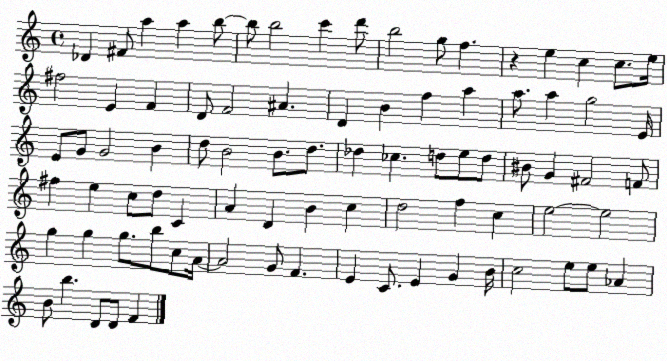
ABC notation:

X:1
T:
M:C
L:1/8
K:C
_D2 ^F a2 a2 b- | b b4 c'2 d' | b4 g f3 | z2 e2 c2 c3/2 e/2 |
^f4 E2 =F2 | D F4 ^A3 | D2 B2 f2 a2 | a3/2 a2 g4 E/2 |
E G G4 B2 | d B4 B3/2 d3/2 | _d2 _c3 =d e =d | ^B G2 ^F4 =F |
^f2 e2 c d C2 | A2 D2 B2 c2 | d4 f2 c2 | e4- e4 |
g2 g2 g3/2 b c A/2- | A4 G F3 | E2 C3/2 E2 G2 B/2 | c4 e e _A2 |
B b3 D D F2 |]